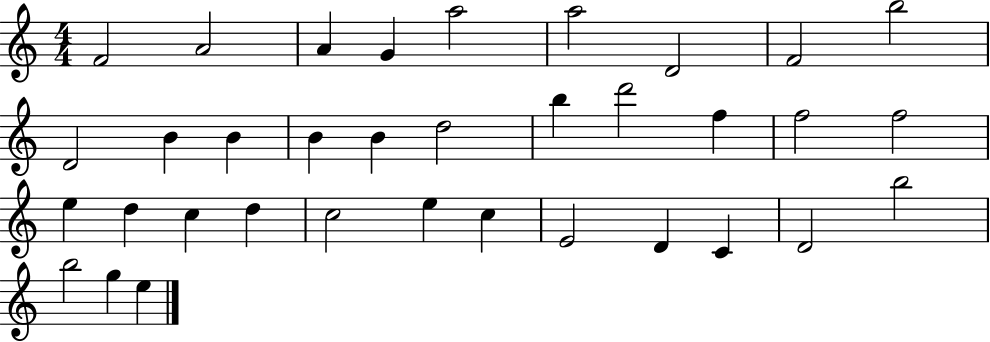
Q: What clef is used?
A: treble